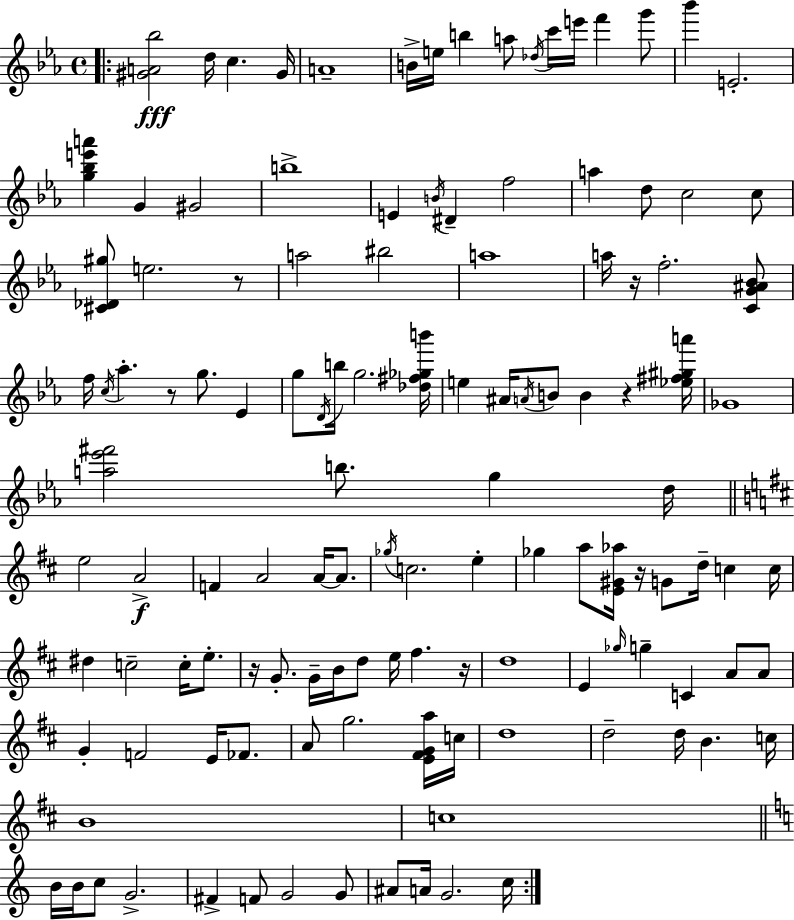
X:1
T:
M:C
L:1/8
K:Eb
|: !fff![^G=Ab]4 d/2 c3 ^G/2 | !tenuto!=A8 | !accent!=B/2 =e/2 =b2 =a {/_d/2} c'/2 =e'/2 f'2 g' | b'2 .=E6 |
[gb=e'=a']2 G2 ^G4 | !accent!=b8 | =E2 {/=B/2} !tenuto!^D2 f4 | =a2 d c4 c |
[^C_D^g] =e6 z | =a4 ^b4 | =a8 | =a/2 z/2 .f6 [CG^AB] |
f/2 {/c/2} .a3 z g3/2 E2 | g {/D/2} =b/2 g6 [_d^f_g=b']/2 | =e2 ^A/2 {/=A/2} =B =B2 z2 [_e^f^g=a']/2 | _G8 |
[=ae'^f']4 =b3/2 g2 d/2 ||
K:D
e4 !f!!accent!A4 | =F2 A4 A/2- A3/2 | {/_g/2} =c6 .e2 | _g2 a [E^G_a]/2 z/2 =G !tenuto!d/2 =c2 =c/2 |
^d2 !tenuto!=c4 .=c/2 .e3/2 | z/2 .G3/2 !tenuto!G/2 B/2 d e/2 f3 z/2 | d8 | E2 {_g/2} !tenuto!=g2 =C2 A A |
.G2 =F4 E/2 _F3/2 | A g6 [EFGa]/2 =c/2 | d8 | !tenuto!d4 d/2 B3 =c/2 |
B8 | =c8 ||
K:C
B/2 B/2 c !accent!G6 | !accent!^F2 =F G4 G | ^A =A/2 G6 c/2 :|